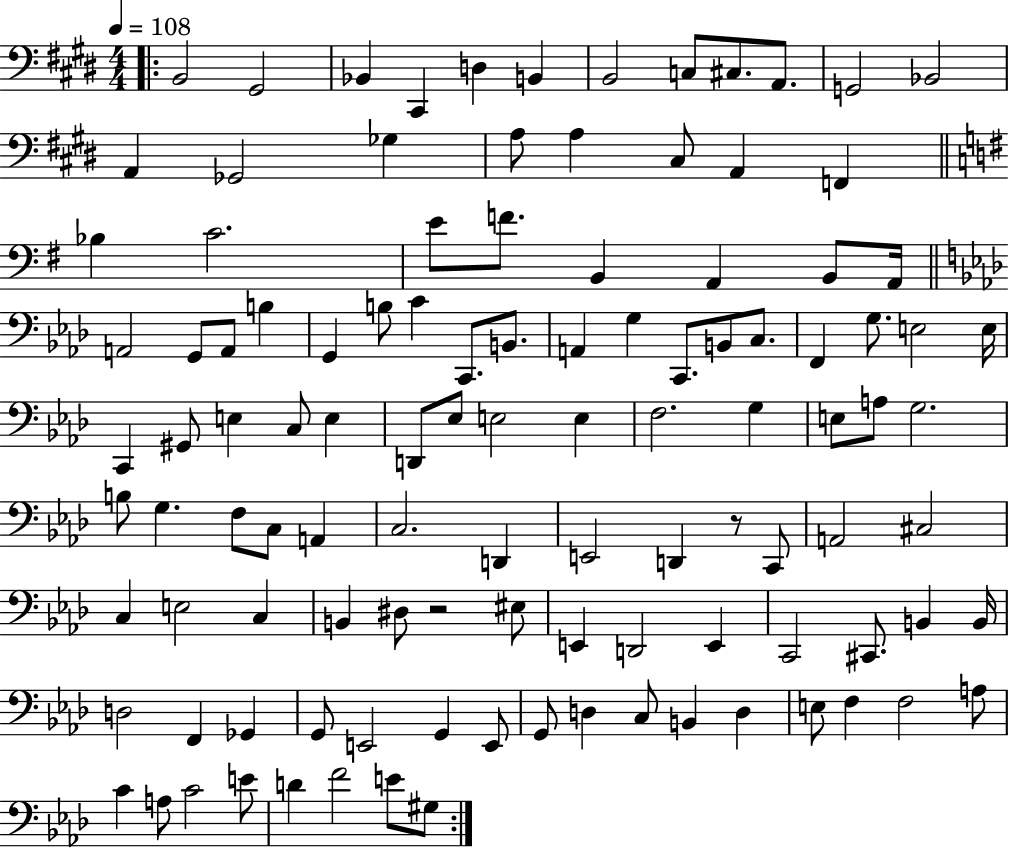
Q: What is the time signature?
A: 4/4